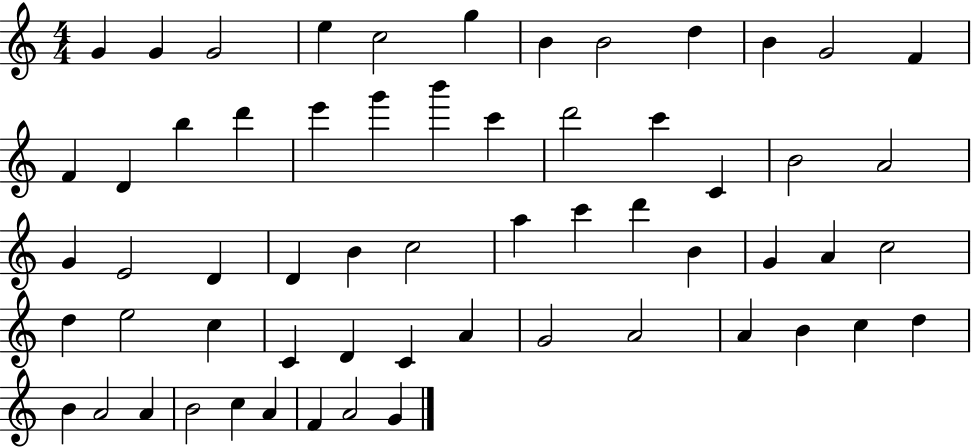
X:1
T:
M:4/4
L:1/8
K:C
G2 G2 G4 | e2 c4 g2 | B2 B4 d2 | B2 G4 F2 |
F2 D2 b2 d'2 | e'2 g'2 b'2 c'2 | d'4 c'2 C2 | B4 A4 |
G2 E4 D2 | D2 B2 c4 | a2 c'2 d'2 B2 | G2 A2 c4 |
d2 e4 c2 | C2 D2 C2 A2 | G4 A4 | A2 B2 c2 d2 |
B2 A4 A2 | B4 c2 A2 | F2 A4 G2 |]